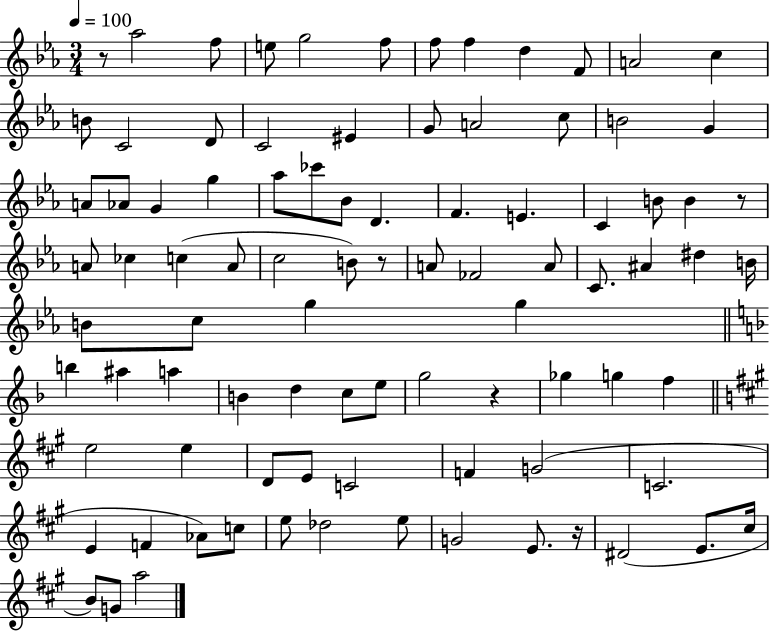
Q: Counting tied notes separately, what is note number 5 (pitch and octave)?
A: F5